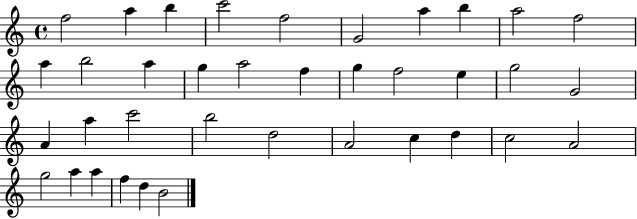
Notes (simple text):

F5/h A5/q B5/q C6/h F5/h G4/h A5/q B5/q A5/h F5/h A5/q B5/h A5/q G5/q A5/h F5/q G5/q F5/h E5/q G5/h G4/h A4/q A5/q C6/h B5/h D5/h A4/h C5/q D5/q C5/h A4/h G5/h A5/q A5/q F5/q D5/q B4/h